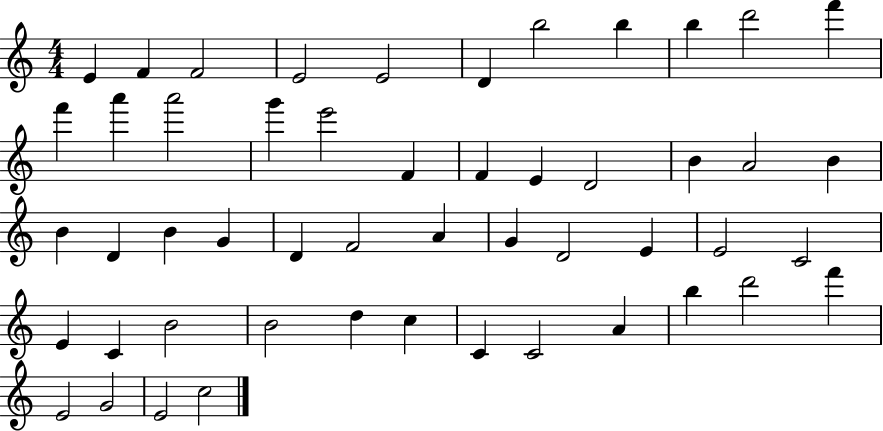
{
  \clef treble
  \numericTimeSignature
  \time 4/4
  \key c \major
  e'4 f'4 f'2 | e'2 e'2 | d'4 b''2 b''4 | b''4 d'''2 f'''4 | \break f'''4 a'''4 a'''2 | g'''4 e'''2 f'4 | f'4 e'4 d'2 | b'4 a'2 b'4 | \break b'4 d'4 b'4 g'4 | d'4 f'2 a'4 | g'4 d'2 e'4 | e'2 c'2 | \break e'4 c'4 b'2 | b'2 d''4 c''4 | c'4 c'2 a'4 | b''4 d'''2 f'''4 | \break e'2 g'2 | e'2 c''2 | \bar "|."
}